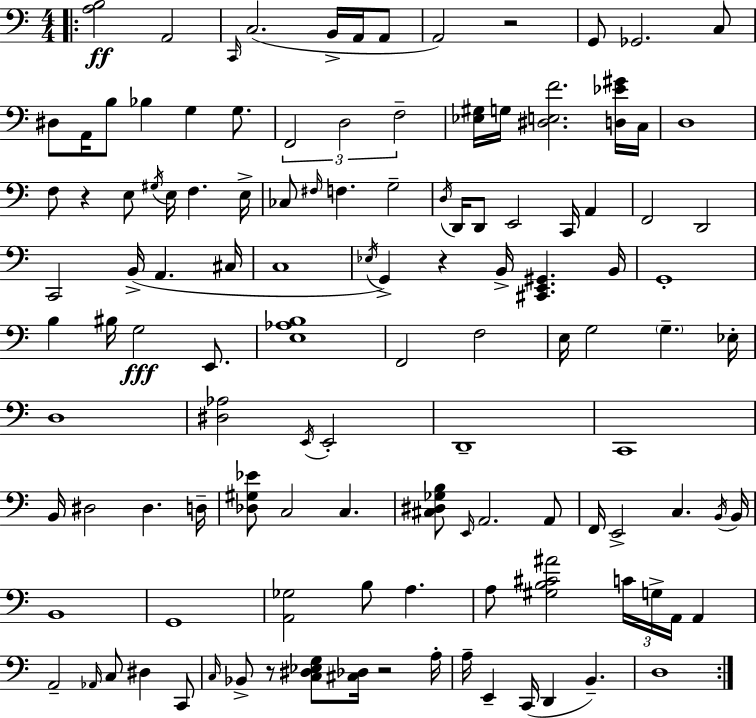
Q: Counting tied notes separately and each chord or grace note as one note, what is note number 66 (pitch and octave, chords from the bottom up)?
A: Eb3